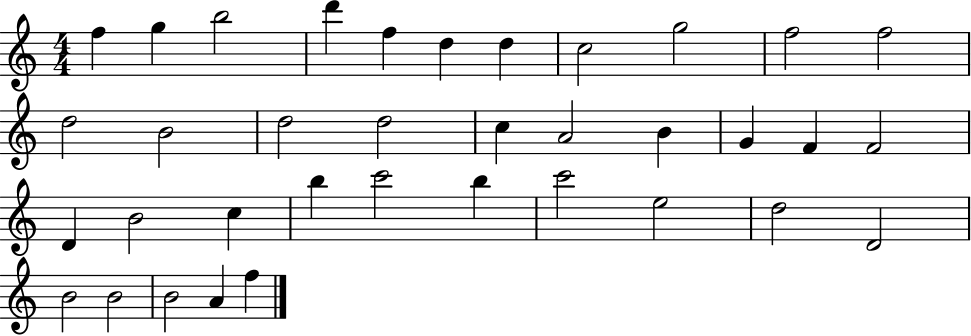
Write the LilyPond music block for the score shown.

{
  \clef treble
  \numericTimeSignature
  \time 4/4
  \key c \major
  f''4 g''4 b''2 | d'''4 f''4 d''4 d''4 | c''2 g''2 | f''2 f''2 | \break d''2 b'2 | d''2 d''2 | c''4 a'2 b'4 | g'4 f'4 f'2 | \break d'4 b'2 c''4 | b''4 c'''2 b''4 | c'''2 e''2 | d''2 d'2 | \break b'2 b'2 | b'2 a'4 f''4 | \bar "|."
}